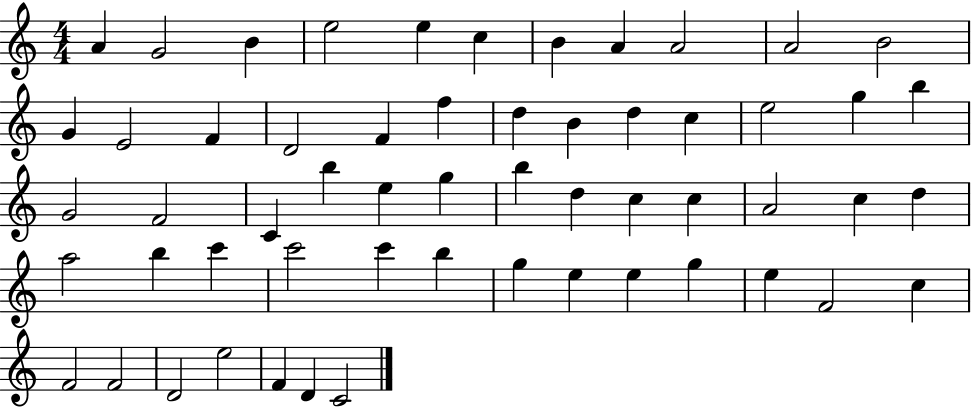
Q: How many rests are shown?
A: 0